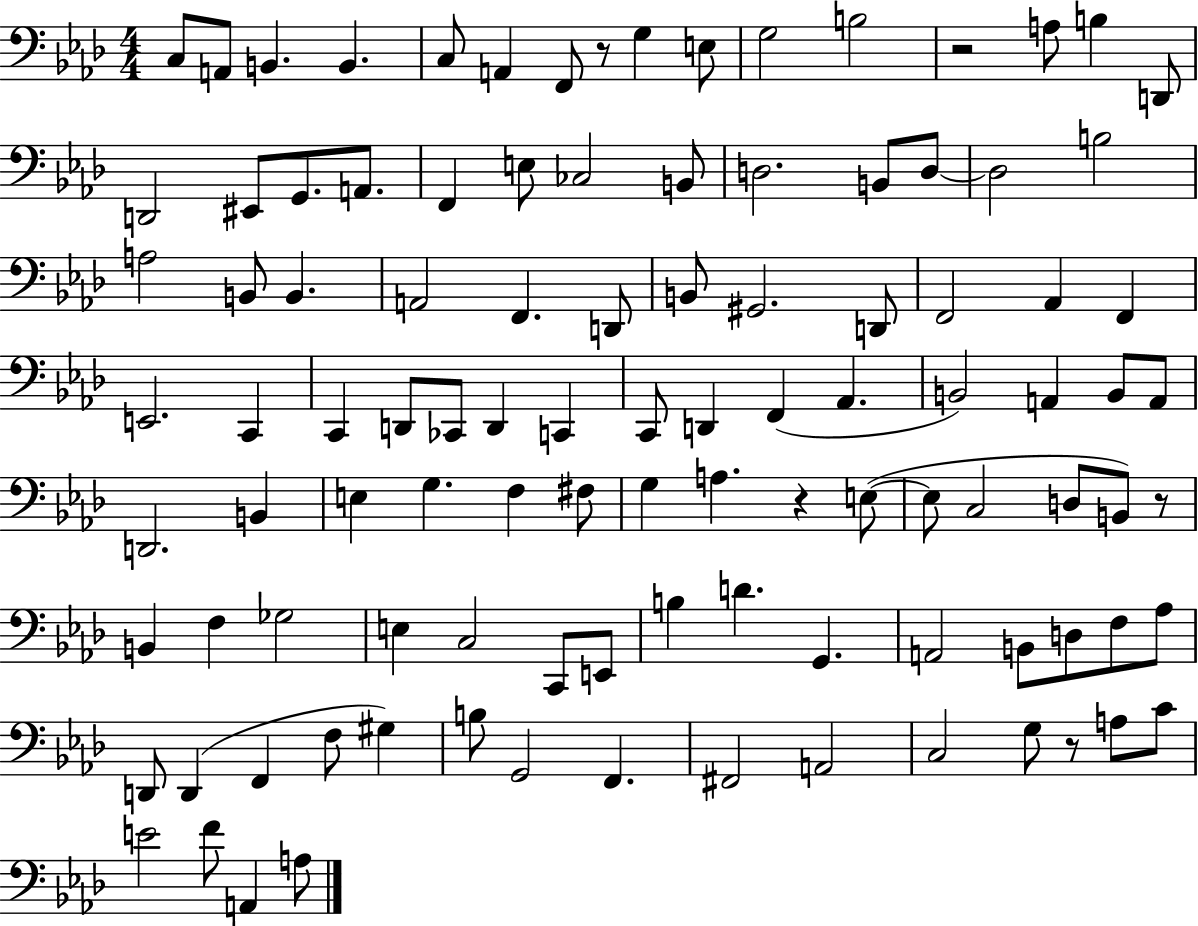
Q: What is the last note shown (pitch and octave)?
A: A3